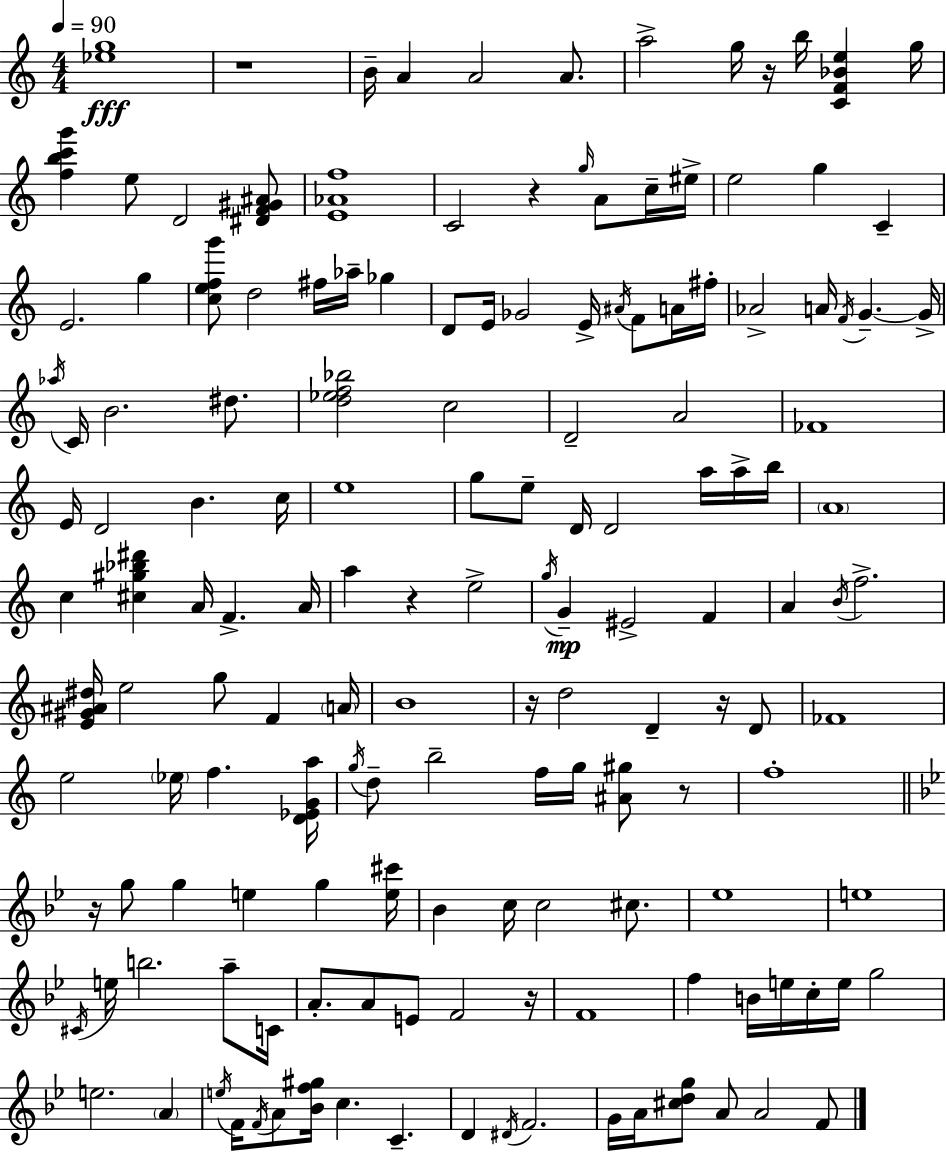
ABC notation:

X:1
T:
M:4/4
L:1/8
Q:1/4=90
K:Am
!fff![_eg]8 | z8 | !tenuto!B/2 A2 A4 A3/2 | !accent!a4 g/2 z/2 b/2 [CF_Be]2 g/2 |
[fbc'g']2 e D4 [^DF^G^A] | [E_Af]8 | C4 z2 {g/2} A !tenuto!c/2 !accent!^e/2 | e4 g2 !tenuto!C2 |
E6 g2 | [cefg'] d4 ^f/2 !tenuto!_a/2 _g2 | D E/2 _G4 !accent!E/2 {/^A/2} F =A/2 .^f/2 | !accent!_A4 =A/2 {/F/2} !tenuto!G3- !accent!G/2 |
{/_a/2} C/2 B6 ^d3/2 | [d_ef_b]4 c4 | !tenuto!D4 A4 | _F8 |
E/2 D4 B3 c/2 | e8 | g !tenuto!e D/2 D4 a/2 !accent!a/2 b/2 | A8 |
c2 [^c^g_b^d']2 A/2 !accent!F3 A/2 | a2 z2 !accent!e4 | {/g/2} !mp!!tenuto!G2 !accent!^E4 F2 | A2 {/B/2} !accent!f6 |
[E^G^A^d]/2 e4 =g F2 =A/2 | B8 | z/2 d4 !tenuto!D2 z/2 D | _F8 |
e4 _e/2 f3 [D_EGa]/2 | {/g/2} !tenuto!d !tenuto!b4 f/2 g/2 [^A^g] z | .f8 ||
K:Bb
z/2 g g2 =e2 g2 [=e^c']/2 | B2 c/2 c4 ^c3/2 | e8 | =e8 |
{/^C/2} =e/2 =b6 !tenuto!a =C/2 | .A3/2 A =E F4 z/2 | F8 | f2 =B/2 =e/2 .c/2 =e/2 g4 |
=e6 A2 | {/=e/2} F/2 {/F/2} A [Bf^g]/2 c3 !tenuto!C3 | D2 {/^D/2} F6 | G/2 A/2 [^cdg] A A4 F |]